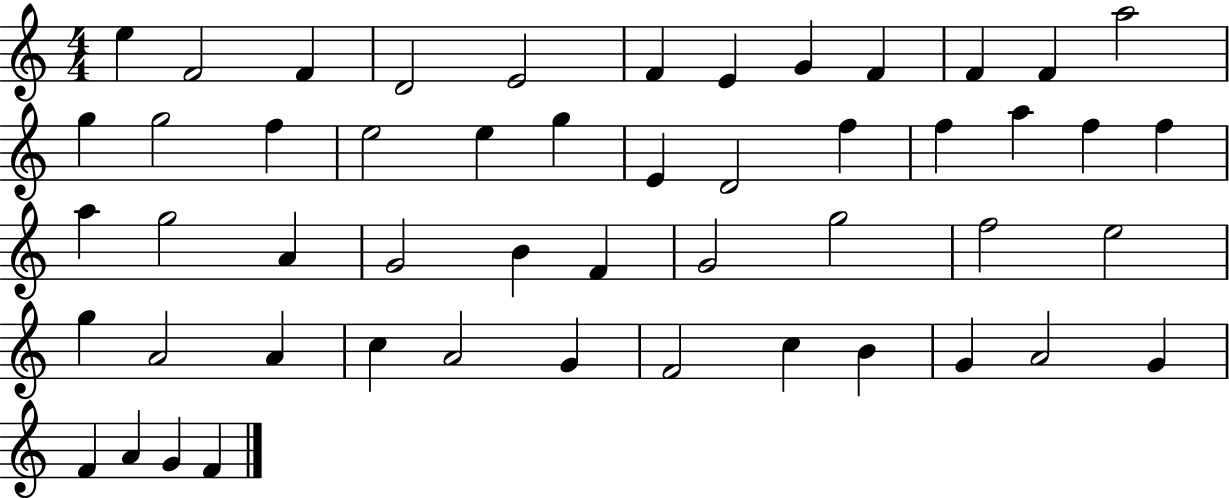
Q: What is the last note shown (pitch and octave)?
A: F4